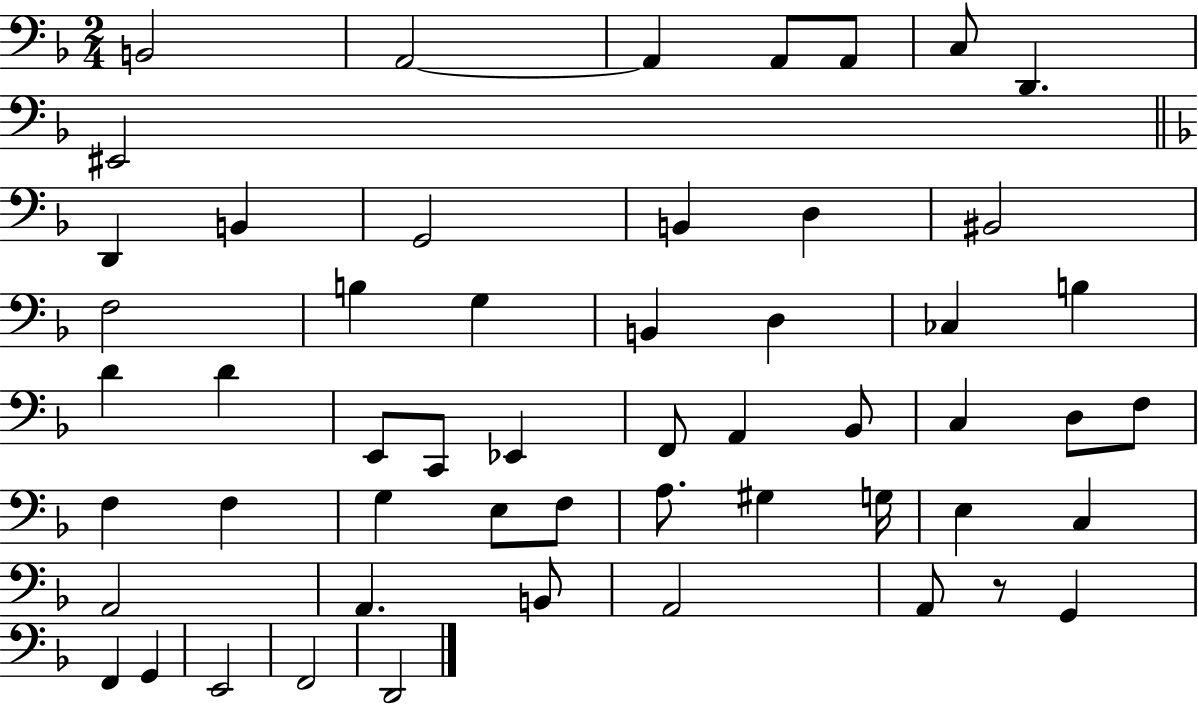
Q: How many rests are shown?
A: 1